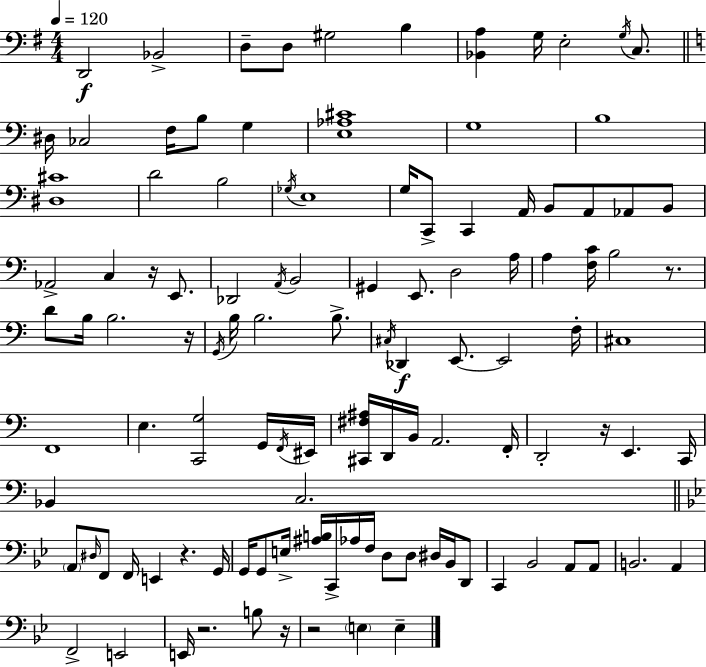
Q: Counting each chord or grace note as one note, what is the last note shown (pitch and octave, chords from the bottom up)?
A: E3